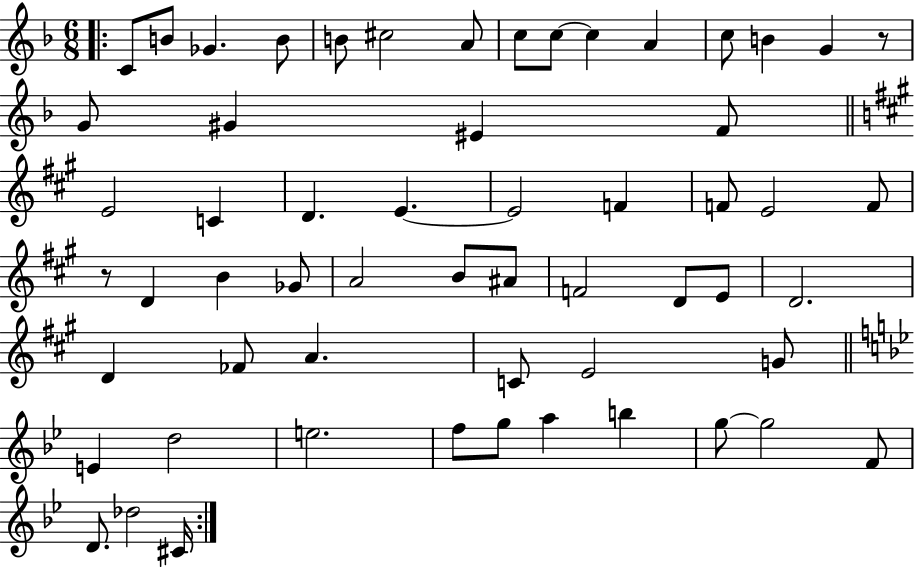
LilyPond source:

{
  \clef treble
  \numericTimeSignature
  \time 6/8
  \key f \major
  \repeat volta 2 { \bar ".|:" c'8 b'8 ges'4. b'8 | b'8 cis''2 a'8 | c''8 c''8~ c''4 a'4 | c''8 b'4 g'4 r8 | \break g'8 gis'4 eis'4 f'8 | \bar "||" \break \key a \major e'2 c'4 | d'4. e'4.~ | e'2 f'4 | f'8 e'2 f'8 | \break r8 d'4 b'4 ges'8 | a'2 b'8 ais'8 | f'2 d'8 e'8 | d'2. | \break d'4 fes'8 a'4. | c'8 e'2 g'8 | \bar "||" \break \key bes \major e'4 d''2 | e''2. | f''8 g''8 a''4 b''4 | g''8~ g''2 f'8 | \break d'8. des''2 cis'16 | }
}